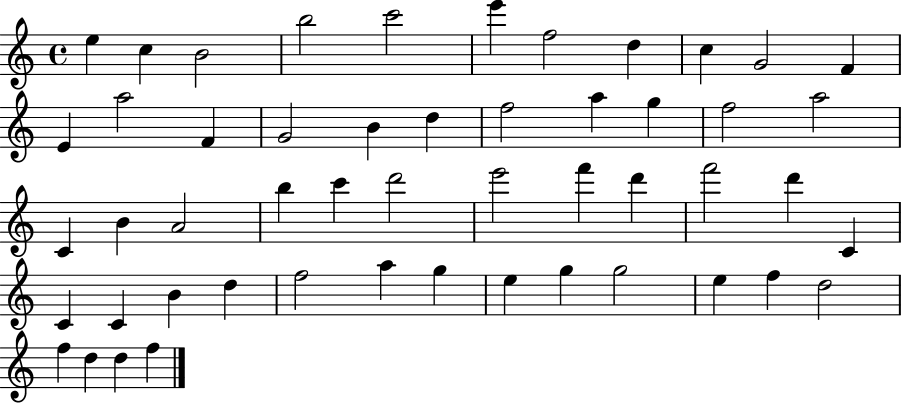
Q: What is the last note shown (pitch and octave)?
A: F5